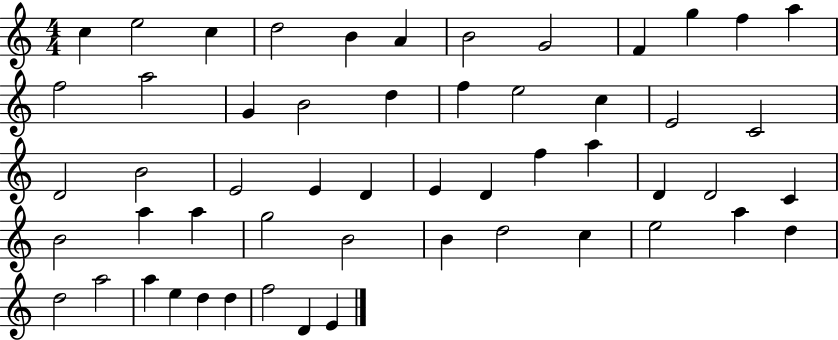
C5/q E5/h C5/q D5/h B4/q A4/q B4/h G4/h F4/q G5/q F5/q A5/q F5/h A5/h G4/q B4/h D5/q F5/q E5/h C5/q E4/h C4/h D4/h B4/h E4/h E4/q D4/q E4/q D4/q F5/q A5/q D4/q D4/h C4/q B4/h A5/q A5/q G5/h B4/h B4/q D5/h C5/q E5/h A5/q D5/q D5/h A5/h A5/q E5/q D5/q D5/q F5/h D4/q E4/q